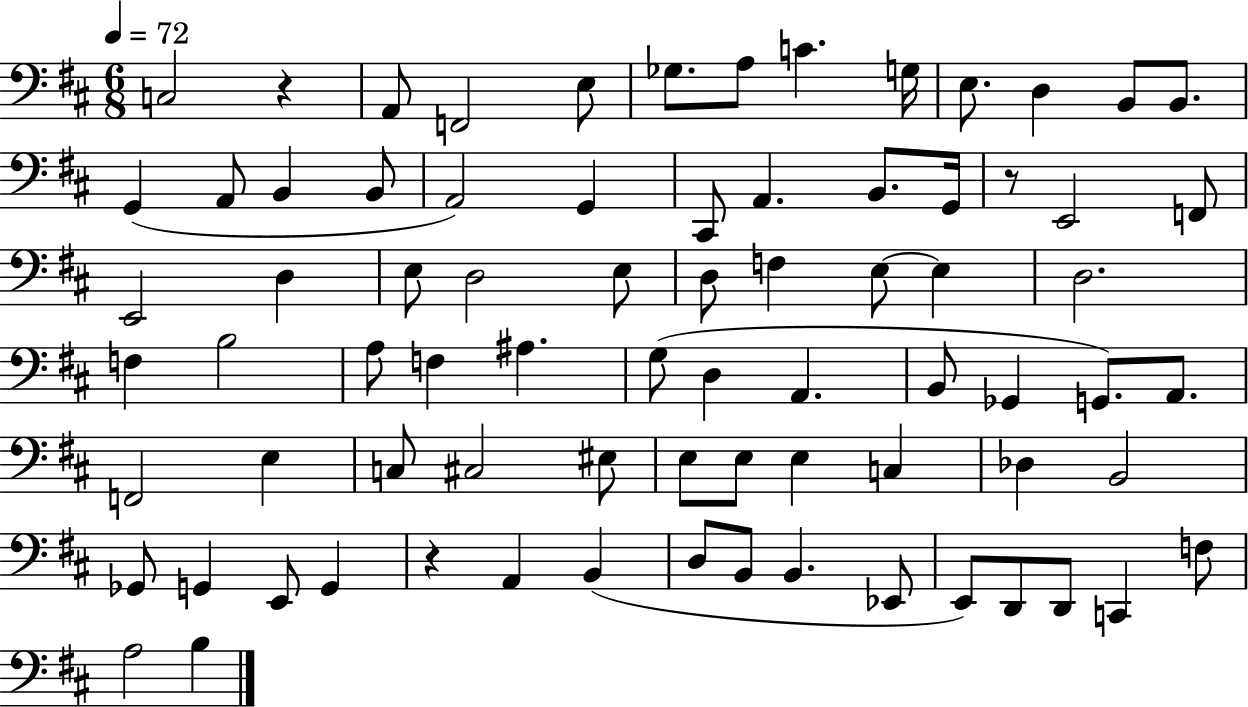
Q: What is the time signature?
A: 6/8